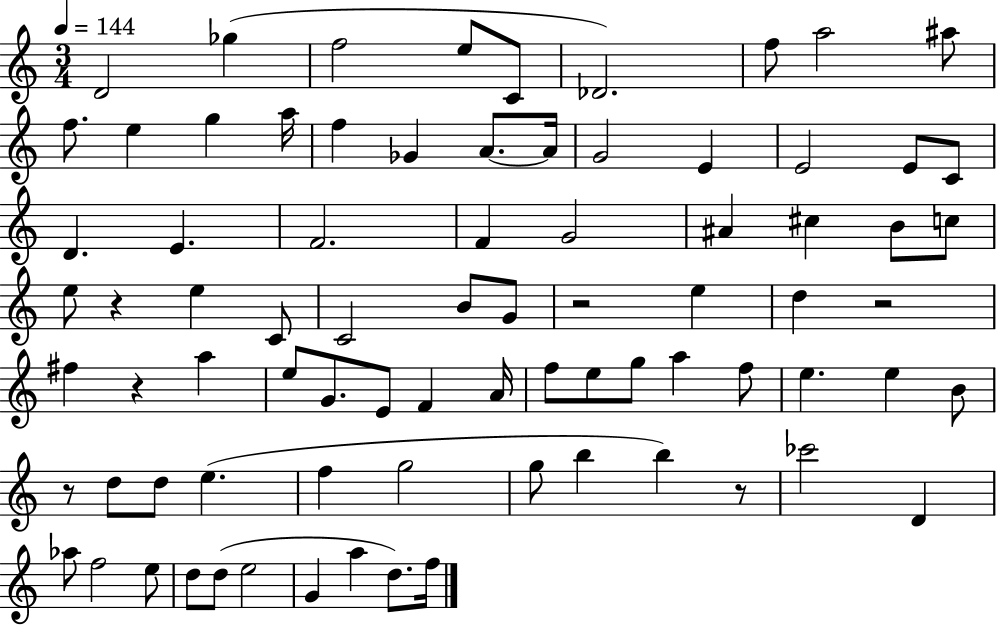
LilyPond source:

{
  \clef treble
  \numericTimeSignature
  \time 3/4
  \key c \major
  \tempo 4 = 144
  d'2 ges''4( | f''2 e''8 c'8 | des'2.) | f''8 a''2 ais''8 | \break f''8. e''4 g''4 a''16 | f''4 ges'4 a'8.~ a'16 | g'2 e'4 | e'2 e'8 c'8 | \break d'4. e'4. | f'2. | f'4 g'2 | ais'4 cis''4 b'8 c''8 | \break e''8 r4 e''4 c'8 | c'2 b'8 g'8 | r2 e''4 | d''4 r2 | \break fis''4 r4 a''4 | e''8 g'8. e'8 f'4 a'16 | f''8 e''8 g''8 a''4 f''8 | e''4. e''4 b'8 | \break r8 d''8 d''8 e''4.( | f''4 g''2 | g''8 b''4 b''4) r8 | ces'''2 d'4 | \break aes''8 f''2 e''8 | d''8 d''8( e''2 | g'4 a''4 d''8.) f''16 | \bar "|."
}